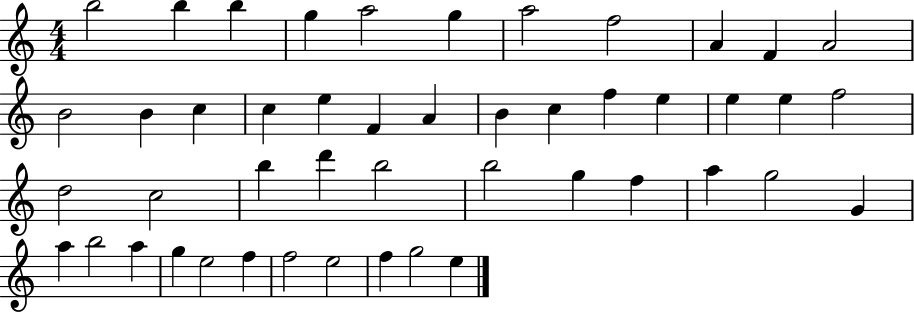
B5/h B5/q B5/q G5/q A5/h G5/q A5/h F5/h A4/q F4/q A4/h B4/h B4/q C5/q C5/q E5/q F4/q A4/q B4/q C5/q F5/q E5/q E5/q E5/q F5/h D5/h C5/h B5/q D6/q B5/h B5/h G5/q F5/q A5/q G5/h G4/q A5/q B5/h A5/q G5/q E5/h F5/q F5/h E5/h F5/q G5/h E5/q